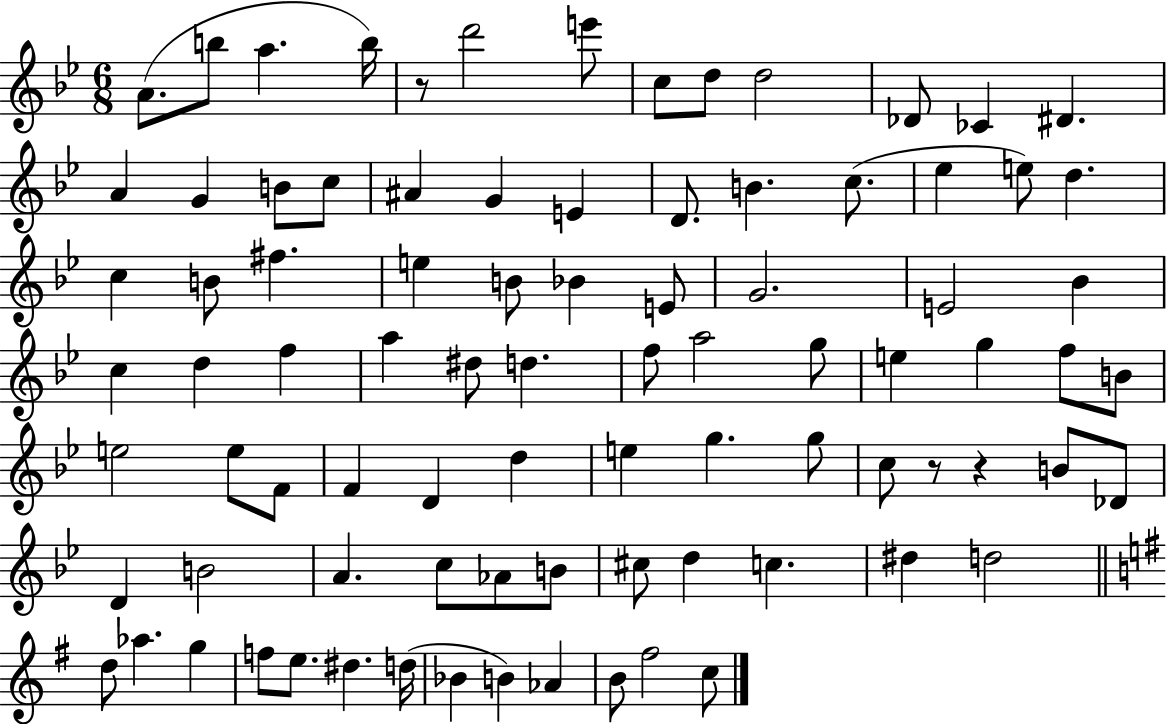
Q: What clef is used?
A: treble